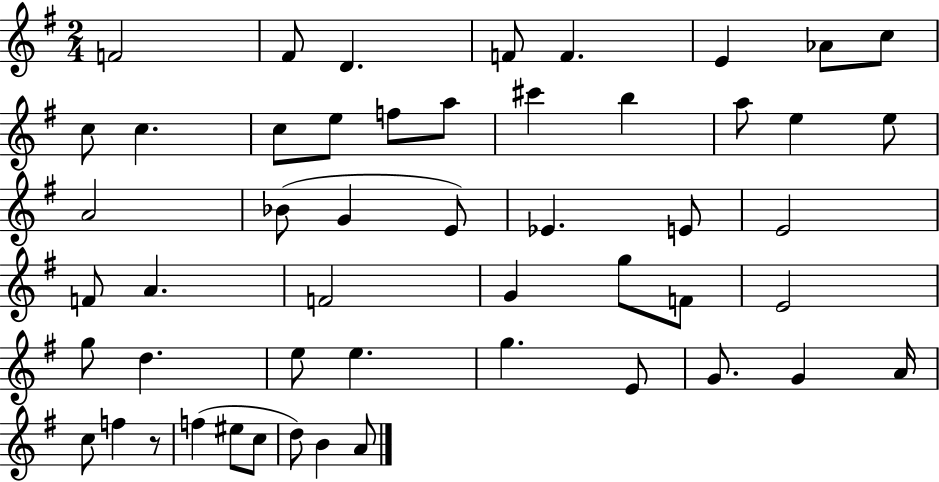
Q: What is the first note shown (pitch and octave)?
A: F4